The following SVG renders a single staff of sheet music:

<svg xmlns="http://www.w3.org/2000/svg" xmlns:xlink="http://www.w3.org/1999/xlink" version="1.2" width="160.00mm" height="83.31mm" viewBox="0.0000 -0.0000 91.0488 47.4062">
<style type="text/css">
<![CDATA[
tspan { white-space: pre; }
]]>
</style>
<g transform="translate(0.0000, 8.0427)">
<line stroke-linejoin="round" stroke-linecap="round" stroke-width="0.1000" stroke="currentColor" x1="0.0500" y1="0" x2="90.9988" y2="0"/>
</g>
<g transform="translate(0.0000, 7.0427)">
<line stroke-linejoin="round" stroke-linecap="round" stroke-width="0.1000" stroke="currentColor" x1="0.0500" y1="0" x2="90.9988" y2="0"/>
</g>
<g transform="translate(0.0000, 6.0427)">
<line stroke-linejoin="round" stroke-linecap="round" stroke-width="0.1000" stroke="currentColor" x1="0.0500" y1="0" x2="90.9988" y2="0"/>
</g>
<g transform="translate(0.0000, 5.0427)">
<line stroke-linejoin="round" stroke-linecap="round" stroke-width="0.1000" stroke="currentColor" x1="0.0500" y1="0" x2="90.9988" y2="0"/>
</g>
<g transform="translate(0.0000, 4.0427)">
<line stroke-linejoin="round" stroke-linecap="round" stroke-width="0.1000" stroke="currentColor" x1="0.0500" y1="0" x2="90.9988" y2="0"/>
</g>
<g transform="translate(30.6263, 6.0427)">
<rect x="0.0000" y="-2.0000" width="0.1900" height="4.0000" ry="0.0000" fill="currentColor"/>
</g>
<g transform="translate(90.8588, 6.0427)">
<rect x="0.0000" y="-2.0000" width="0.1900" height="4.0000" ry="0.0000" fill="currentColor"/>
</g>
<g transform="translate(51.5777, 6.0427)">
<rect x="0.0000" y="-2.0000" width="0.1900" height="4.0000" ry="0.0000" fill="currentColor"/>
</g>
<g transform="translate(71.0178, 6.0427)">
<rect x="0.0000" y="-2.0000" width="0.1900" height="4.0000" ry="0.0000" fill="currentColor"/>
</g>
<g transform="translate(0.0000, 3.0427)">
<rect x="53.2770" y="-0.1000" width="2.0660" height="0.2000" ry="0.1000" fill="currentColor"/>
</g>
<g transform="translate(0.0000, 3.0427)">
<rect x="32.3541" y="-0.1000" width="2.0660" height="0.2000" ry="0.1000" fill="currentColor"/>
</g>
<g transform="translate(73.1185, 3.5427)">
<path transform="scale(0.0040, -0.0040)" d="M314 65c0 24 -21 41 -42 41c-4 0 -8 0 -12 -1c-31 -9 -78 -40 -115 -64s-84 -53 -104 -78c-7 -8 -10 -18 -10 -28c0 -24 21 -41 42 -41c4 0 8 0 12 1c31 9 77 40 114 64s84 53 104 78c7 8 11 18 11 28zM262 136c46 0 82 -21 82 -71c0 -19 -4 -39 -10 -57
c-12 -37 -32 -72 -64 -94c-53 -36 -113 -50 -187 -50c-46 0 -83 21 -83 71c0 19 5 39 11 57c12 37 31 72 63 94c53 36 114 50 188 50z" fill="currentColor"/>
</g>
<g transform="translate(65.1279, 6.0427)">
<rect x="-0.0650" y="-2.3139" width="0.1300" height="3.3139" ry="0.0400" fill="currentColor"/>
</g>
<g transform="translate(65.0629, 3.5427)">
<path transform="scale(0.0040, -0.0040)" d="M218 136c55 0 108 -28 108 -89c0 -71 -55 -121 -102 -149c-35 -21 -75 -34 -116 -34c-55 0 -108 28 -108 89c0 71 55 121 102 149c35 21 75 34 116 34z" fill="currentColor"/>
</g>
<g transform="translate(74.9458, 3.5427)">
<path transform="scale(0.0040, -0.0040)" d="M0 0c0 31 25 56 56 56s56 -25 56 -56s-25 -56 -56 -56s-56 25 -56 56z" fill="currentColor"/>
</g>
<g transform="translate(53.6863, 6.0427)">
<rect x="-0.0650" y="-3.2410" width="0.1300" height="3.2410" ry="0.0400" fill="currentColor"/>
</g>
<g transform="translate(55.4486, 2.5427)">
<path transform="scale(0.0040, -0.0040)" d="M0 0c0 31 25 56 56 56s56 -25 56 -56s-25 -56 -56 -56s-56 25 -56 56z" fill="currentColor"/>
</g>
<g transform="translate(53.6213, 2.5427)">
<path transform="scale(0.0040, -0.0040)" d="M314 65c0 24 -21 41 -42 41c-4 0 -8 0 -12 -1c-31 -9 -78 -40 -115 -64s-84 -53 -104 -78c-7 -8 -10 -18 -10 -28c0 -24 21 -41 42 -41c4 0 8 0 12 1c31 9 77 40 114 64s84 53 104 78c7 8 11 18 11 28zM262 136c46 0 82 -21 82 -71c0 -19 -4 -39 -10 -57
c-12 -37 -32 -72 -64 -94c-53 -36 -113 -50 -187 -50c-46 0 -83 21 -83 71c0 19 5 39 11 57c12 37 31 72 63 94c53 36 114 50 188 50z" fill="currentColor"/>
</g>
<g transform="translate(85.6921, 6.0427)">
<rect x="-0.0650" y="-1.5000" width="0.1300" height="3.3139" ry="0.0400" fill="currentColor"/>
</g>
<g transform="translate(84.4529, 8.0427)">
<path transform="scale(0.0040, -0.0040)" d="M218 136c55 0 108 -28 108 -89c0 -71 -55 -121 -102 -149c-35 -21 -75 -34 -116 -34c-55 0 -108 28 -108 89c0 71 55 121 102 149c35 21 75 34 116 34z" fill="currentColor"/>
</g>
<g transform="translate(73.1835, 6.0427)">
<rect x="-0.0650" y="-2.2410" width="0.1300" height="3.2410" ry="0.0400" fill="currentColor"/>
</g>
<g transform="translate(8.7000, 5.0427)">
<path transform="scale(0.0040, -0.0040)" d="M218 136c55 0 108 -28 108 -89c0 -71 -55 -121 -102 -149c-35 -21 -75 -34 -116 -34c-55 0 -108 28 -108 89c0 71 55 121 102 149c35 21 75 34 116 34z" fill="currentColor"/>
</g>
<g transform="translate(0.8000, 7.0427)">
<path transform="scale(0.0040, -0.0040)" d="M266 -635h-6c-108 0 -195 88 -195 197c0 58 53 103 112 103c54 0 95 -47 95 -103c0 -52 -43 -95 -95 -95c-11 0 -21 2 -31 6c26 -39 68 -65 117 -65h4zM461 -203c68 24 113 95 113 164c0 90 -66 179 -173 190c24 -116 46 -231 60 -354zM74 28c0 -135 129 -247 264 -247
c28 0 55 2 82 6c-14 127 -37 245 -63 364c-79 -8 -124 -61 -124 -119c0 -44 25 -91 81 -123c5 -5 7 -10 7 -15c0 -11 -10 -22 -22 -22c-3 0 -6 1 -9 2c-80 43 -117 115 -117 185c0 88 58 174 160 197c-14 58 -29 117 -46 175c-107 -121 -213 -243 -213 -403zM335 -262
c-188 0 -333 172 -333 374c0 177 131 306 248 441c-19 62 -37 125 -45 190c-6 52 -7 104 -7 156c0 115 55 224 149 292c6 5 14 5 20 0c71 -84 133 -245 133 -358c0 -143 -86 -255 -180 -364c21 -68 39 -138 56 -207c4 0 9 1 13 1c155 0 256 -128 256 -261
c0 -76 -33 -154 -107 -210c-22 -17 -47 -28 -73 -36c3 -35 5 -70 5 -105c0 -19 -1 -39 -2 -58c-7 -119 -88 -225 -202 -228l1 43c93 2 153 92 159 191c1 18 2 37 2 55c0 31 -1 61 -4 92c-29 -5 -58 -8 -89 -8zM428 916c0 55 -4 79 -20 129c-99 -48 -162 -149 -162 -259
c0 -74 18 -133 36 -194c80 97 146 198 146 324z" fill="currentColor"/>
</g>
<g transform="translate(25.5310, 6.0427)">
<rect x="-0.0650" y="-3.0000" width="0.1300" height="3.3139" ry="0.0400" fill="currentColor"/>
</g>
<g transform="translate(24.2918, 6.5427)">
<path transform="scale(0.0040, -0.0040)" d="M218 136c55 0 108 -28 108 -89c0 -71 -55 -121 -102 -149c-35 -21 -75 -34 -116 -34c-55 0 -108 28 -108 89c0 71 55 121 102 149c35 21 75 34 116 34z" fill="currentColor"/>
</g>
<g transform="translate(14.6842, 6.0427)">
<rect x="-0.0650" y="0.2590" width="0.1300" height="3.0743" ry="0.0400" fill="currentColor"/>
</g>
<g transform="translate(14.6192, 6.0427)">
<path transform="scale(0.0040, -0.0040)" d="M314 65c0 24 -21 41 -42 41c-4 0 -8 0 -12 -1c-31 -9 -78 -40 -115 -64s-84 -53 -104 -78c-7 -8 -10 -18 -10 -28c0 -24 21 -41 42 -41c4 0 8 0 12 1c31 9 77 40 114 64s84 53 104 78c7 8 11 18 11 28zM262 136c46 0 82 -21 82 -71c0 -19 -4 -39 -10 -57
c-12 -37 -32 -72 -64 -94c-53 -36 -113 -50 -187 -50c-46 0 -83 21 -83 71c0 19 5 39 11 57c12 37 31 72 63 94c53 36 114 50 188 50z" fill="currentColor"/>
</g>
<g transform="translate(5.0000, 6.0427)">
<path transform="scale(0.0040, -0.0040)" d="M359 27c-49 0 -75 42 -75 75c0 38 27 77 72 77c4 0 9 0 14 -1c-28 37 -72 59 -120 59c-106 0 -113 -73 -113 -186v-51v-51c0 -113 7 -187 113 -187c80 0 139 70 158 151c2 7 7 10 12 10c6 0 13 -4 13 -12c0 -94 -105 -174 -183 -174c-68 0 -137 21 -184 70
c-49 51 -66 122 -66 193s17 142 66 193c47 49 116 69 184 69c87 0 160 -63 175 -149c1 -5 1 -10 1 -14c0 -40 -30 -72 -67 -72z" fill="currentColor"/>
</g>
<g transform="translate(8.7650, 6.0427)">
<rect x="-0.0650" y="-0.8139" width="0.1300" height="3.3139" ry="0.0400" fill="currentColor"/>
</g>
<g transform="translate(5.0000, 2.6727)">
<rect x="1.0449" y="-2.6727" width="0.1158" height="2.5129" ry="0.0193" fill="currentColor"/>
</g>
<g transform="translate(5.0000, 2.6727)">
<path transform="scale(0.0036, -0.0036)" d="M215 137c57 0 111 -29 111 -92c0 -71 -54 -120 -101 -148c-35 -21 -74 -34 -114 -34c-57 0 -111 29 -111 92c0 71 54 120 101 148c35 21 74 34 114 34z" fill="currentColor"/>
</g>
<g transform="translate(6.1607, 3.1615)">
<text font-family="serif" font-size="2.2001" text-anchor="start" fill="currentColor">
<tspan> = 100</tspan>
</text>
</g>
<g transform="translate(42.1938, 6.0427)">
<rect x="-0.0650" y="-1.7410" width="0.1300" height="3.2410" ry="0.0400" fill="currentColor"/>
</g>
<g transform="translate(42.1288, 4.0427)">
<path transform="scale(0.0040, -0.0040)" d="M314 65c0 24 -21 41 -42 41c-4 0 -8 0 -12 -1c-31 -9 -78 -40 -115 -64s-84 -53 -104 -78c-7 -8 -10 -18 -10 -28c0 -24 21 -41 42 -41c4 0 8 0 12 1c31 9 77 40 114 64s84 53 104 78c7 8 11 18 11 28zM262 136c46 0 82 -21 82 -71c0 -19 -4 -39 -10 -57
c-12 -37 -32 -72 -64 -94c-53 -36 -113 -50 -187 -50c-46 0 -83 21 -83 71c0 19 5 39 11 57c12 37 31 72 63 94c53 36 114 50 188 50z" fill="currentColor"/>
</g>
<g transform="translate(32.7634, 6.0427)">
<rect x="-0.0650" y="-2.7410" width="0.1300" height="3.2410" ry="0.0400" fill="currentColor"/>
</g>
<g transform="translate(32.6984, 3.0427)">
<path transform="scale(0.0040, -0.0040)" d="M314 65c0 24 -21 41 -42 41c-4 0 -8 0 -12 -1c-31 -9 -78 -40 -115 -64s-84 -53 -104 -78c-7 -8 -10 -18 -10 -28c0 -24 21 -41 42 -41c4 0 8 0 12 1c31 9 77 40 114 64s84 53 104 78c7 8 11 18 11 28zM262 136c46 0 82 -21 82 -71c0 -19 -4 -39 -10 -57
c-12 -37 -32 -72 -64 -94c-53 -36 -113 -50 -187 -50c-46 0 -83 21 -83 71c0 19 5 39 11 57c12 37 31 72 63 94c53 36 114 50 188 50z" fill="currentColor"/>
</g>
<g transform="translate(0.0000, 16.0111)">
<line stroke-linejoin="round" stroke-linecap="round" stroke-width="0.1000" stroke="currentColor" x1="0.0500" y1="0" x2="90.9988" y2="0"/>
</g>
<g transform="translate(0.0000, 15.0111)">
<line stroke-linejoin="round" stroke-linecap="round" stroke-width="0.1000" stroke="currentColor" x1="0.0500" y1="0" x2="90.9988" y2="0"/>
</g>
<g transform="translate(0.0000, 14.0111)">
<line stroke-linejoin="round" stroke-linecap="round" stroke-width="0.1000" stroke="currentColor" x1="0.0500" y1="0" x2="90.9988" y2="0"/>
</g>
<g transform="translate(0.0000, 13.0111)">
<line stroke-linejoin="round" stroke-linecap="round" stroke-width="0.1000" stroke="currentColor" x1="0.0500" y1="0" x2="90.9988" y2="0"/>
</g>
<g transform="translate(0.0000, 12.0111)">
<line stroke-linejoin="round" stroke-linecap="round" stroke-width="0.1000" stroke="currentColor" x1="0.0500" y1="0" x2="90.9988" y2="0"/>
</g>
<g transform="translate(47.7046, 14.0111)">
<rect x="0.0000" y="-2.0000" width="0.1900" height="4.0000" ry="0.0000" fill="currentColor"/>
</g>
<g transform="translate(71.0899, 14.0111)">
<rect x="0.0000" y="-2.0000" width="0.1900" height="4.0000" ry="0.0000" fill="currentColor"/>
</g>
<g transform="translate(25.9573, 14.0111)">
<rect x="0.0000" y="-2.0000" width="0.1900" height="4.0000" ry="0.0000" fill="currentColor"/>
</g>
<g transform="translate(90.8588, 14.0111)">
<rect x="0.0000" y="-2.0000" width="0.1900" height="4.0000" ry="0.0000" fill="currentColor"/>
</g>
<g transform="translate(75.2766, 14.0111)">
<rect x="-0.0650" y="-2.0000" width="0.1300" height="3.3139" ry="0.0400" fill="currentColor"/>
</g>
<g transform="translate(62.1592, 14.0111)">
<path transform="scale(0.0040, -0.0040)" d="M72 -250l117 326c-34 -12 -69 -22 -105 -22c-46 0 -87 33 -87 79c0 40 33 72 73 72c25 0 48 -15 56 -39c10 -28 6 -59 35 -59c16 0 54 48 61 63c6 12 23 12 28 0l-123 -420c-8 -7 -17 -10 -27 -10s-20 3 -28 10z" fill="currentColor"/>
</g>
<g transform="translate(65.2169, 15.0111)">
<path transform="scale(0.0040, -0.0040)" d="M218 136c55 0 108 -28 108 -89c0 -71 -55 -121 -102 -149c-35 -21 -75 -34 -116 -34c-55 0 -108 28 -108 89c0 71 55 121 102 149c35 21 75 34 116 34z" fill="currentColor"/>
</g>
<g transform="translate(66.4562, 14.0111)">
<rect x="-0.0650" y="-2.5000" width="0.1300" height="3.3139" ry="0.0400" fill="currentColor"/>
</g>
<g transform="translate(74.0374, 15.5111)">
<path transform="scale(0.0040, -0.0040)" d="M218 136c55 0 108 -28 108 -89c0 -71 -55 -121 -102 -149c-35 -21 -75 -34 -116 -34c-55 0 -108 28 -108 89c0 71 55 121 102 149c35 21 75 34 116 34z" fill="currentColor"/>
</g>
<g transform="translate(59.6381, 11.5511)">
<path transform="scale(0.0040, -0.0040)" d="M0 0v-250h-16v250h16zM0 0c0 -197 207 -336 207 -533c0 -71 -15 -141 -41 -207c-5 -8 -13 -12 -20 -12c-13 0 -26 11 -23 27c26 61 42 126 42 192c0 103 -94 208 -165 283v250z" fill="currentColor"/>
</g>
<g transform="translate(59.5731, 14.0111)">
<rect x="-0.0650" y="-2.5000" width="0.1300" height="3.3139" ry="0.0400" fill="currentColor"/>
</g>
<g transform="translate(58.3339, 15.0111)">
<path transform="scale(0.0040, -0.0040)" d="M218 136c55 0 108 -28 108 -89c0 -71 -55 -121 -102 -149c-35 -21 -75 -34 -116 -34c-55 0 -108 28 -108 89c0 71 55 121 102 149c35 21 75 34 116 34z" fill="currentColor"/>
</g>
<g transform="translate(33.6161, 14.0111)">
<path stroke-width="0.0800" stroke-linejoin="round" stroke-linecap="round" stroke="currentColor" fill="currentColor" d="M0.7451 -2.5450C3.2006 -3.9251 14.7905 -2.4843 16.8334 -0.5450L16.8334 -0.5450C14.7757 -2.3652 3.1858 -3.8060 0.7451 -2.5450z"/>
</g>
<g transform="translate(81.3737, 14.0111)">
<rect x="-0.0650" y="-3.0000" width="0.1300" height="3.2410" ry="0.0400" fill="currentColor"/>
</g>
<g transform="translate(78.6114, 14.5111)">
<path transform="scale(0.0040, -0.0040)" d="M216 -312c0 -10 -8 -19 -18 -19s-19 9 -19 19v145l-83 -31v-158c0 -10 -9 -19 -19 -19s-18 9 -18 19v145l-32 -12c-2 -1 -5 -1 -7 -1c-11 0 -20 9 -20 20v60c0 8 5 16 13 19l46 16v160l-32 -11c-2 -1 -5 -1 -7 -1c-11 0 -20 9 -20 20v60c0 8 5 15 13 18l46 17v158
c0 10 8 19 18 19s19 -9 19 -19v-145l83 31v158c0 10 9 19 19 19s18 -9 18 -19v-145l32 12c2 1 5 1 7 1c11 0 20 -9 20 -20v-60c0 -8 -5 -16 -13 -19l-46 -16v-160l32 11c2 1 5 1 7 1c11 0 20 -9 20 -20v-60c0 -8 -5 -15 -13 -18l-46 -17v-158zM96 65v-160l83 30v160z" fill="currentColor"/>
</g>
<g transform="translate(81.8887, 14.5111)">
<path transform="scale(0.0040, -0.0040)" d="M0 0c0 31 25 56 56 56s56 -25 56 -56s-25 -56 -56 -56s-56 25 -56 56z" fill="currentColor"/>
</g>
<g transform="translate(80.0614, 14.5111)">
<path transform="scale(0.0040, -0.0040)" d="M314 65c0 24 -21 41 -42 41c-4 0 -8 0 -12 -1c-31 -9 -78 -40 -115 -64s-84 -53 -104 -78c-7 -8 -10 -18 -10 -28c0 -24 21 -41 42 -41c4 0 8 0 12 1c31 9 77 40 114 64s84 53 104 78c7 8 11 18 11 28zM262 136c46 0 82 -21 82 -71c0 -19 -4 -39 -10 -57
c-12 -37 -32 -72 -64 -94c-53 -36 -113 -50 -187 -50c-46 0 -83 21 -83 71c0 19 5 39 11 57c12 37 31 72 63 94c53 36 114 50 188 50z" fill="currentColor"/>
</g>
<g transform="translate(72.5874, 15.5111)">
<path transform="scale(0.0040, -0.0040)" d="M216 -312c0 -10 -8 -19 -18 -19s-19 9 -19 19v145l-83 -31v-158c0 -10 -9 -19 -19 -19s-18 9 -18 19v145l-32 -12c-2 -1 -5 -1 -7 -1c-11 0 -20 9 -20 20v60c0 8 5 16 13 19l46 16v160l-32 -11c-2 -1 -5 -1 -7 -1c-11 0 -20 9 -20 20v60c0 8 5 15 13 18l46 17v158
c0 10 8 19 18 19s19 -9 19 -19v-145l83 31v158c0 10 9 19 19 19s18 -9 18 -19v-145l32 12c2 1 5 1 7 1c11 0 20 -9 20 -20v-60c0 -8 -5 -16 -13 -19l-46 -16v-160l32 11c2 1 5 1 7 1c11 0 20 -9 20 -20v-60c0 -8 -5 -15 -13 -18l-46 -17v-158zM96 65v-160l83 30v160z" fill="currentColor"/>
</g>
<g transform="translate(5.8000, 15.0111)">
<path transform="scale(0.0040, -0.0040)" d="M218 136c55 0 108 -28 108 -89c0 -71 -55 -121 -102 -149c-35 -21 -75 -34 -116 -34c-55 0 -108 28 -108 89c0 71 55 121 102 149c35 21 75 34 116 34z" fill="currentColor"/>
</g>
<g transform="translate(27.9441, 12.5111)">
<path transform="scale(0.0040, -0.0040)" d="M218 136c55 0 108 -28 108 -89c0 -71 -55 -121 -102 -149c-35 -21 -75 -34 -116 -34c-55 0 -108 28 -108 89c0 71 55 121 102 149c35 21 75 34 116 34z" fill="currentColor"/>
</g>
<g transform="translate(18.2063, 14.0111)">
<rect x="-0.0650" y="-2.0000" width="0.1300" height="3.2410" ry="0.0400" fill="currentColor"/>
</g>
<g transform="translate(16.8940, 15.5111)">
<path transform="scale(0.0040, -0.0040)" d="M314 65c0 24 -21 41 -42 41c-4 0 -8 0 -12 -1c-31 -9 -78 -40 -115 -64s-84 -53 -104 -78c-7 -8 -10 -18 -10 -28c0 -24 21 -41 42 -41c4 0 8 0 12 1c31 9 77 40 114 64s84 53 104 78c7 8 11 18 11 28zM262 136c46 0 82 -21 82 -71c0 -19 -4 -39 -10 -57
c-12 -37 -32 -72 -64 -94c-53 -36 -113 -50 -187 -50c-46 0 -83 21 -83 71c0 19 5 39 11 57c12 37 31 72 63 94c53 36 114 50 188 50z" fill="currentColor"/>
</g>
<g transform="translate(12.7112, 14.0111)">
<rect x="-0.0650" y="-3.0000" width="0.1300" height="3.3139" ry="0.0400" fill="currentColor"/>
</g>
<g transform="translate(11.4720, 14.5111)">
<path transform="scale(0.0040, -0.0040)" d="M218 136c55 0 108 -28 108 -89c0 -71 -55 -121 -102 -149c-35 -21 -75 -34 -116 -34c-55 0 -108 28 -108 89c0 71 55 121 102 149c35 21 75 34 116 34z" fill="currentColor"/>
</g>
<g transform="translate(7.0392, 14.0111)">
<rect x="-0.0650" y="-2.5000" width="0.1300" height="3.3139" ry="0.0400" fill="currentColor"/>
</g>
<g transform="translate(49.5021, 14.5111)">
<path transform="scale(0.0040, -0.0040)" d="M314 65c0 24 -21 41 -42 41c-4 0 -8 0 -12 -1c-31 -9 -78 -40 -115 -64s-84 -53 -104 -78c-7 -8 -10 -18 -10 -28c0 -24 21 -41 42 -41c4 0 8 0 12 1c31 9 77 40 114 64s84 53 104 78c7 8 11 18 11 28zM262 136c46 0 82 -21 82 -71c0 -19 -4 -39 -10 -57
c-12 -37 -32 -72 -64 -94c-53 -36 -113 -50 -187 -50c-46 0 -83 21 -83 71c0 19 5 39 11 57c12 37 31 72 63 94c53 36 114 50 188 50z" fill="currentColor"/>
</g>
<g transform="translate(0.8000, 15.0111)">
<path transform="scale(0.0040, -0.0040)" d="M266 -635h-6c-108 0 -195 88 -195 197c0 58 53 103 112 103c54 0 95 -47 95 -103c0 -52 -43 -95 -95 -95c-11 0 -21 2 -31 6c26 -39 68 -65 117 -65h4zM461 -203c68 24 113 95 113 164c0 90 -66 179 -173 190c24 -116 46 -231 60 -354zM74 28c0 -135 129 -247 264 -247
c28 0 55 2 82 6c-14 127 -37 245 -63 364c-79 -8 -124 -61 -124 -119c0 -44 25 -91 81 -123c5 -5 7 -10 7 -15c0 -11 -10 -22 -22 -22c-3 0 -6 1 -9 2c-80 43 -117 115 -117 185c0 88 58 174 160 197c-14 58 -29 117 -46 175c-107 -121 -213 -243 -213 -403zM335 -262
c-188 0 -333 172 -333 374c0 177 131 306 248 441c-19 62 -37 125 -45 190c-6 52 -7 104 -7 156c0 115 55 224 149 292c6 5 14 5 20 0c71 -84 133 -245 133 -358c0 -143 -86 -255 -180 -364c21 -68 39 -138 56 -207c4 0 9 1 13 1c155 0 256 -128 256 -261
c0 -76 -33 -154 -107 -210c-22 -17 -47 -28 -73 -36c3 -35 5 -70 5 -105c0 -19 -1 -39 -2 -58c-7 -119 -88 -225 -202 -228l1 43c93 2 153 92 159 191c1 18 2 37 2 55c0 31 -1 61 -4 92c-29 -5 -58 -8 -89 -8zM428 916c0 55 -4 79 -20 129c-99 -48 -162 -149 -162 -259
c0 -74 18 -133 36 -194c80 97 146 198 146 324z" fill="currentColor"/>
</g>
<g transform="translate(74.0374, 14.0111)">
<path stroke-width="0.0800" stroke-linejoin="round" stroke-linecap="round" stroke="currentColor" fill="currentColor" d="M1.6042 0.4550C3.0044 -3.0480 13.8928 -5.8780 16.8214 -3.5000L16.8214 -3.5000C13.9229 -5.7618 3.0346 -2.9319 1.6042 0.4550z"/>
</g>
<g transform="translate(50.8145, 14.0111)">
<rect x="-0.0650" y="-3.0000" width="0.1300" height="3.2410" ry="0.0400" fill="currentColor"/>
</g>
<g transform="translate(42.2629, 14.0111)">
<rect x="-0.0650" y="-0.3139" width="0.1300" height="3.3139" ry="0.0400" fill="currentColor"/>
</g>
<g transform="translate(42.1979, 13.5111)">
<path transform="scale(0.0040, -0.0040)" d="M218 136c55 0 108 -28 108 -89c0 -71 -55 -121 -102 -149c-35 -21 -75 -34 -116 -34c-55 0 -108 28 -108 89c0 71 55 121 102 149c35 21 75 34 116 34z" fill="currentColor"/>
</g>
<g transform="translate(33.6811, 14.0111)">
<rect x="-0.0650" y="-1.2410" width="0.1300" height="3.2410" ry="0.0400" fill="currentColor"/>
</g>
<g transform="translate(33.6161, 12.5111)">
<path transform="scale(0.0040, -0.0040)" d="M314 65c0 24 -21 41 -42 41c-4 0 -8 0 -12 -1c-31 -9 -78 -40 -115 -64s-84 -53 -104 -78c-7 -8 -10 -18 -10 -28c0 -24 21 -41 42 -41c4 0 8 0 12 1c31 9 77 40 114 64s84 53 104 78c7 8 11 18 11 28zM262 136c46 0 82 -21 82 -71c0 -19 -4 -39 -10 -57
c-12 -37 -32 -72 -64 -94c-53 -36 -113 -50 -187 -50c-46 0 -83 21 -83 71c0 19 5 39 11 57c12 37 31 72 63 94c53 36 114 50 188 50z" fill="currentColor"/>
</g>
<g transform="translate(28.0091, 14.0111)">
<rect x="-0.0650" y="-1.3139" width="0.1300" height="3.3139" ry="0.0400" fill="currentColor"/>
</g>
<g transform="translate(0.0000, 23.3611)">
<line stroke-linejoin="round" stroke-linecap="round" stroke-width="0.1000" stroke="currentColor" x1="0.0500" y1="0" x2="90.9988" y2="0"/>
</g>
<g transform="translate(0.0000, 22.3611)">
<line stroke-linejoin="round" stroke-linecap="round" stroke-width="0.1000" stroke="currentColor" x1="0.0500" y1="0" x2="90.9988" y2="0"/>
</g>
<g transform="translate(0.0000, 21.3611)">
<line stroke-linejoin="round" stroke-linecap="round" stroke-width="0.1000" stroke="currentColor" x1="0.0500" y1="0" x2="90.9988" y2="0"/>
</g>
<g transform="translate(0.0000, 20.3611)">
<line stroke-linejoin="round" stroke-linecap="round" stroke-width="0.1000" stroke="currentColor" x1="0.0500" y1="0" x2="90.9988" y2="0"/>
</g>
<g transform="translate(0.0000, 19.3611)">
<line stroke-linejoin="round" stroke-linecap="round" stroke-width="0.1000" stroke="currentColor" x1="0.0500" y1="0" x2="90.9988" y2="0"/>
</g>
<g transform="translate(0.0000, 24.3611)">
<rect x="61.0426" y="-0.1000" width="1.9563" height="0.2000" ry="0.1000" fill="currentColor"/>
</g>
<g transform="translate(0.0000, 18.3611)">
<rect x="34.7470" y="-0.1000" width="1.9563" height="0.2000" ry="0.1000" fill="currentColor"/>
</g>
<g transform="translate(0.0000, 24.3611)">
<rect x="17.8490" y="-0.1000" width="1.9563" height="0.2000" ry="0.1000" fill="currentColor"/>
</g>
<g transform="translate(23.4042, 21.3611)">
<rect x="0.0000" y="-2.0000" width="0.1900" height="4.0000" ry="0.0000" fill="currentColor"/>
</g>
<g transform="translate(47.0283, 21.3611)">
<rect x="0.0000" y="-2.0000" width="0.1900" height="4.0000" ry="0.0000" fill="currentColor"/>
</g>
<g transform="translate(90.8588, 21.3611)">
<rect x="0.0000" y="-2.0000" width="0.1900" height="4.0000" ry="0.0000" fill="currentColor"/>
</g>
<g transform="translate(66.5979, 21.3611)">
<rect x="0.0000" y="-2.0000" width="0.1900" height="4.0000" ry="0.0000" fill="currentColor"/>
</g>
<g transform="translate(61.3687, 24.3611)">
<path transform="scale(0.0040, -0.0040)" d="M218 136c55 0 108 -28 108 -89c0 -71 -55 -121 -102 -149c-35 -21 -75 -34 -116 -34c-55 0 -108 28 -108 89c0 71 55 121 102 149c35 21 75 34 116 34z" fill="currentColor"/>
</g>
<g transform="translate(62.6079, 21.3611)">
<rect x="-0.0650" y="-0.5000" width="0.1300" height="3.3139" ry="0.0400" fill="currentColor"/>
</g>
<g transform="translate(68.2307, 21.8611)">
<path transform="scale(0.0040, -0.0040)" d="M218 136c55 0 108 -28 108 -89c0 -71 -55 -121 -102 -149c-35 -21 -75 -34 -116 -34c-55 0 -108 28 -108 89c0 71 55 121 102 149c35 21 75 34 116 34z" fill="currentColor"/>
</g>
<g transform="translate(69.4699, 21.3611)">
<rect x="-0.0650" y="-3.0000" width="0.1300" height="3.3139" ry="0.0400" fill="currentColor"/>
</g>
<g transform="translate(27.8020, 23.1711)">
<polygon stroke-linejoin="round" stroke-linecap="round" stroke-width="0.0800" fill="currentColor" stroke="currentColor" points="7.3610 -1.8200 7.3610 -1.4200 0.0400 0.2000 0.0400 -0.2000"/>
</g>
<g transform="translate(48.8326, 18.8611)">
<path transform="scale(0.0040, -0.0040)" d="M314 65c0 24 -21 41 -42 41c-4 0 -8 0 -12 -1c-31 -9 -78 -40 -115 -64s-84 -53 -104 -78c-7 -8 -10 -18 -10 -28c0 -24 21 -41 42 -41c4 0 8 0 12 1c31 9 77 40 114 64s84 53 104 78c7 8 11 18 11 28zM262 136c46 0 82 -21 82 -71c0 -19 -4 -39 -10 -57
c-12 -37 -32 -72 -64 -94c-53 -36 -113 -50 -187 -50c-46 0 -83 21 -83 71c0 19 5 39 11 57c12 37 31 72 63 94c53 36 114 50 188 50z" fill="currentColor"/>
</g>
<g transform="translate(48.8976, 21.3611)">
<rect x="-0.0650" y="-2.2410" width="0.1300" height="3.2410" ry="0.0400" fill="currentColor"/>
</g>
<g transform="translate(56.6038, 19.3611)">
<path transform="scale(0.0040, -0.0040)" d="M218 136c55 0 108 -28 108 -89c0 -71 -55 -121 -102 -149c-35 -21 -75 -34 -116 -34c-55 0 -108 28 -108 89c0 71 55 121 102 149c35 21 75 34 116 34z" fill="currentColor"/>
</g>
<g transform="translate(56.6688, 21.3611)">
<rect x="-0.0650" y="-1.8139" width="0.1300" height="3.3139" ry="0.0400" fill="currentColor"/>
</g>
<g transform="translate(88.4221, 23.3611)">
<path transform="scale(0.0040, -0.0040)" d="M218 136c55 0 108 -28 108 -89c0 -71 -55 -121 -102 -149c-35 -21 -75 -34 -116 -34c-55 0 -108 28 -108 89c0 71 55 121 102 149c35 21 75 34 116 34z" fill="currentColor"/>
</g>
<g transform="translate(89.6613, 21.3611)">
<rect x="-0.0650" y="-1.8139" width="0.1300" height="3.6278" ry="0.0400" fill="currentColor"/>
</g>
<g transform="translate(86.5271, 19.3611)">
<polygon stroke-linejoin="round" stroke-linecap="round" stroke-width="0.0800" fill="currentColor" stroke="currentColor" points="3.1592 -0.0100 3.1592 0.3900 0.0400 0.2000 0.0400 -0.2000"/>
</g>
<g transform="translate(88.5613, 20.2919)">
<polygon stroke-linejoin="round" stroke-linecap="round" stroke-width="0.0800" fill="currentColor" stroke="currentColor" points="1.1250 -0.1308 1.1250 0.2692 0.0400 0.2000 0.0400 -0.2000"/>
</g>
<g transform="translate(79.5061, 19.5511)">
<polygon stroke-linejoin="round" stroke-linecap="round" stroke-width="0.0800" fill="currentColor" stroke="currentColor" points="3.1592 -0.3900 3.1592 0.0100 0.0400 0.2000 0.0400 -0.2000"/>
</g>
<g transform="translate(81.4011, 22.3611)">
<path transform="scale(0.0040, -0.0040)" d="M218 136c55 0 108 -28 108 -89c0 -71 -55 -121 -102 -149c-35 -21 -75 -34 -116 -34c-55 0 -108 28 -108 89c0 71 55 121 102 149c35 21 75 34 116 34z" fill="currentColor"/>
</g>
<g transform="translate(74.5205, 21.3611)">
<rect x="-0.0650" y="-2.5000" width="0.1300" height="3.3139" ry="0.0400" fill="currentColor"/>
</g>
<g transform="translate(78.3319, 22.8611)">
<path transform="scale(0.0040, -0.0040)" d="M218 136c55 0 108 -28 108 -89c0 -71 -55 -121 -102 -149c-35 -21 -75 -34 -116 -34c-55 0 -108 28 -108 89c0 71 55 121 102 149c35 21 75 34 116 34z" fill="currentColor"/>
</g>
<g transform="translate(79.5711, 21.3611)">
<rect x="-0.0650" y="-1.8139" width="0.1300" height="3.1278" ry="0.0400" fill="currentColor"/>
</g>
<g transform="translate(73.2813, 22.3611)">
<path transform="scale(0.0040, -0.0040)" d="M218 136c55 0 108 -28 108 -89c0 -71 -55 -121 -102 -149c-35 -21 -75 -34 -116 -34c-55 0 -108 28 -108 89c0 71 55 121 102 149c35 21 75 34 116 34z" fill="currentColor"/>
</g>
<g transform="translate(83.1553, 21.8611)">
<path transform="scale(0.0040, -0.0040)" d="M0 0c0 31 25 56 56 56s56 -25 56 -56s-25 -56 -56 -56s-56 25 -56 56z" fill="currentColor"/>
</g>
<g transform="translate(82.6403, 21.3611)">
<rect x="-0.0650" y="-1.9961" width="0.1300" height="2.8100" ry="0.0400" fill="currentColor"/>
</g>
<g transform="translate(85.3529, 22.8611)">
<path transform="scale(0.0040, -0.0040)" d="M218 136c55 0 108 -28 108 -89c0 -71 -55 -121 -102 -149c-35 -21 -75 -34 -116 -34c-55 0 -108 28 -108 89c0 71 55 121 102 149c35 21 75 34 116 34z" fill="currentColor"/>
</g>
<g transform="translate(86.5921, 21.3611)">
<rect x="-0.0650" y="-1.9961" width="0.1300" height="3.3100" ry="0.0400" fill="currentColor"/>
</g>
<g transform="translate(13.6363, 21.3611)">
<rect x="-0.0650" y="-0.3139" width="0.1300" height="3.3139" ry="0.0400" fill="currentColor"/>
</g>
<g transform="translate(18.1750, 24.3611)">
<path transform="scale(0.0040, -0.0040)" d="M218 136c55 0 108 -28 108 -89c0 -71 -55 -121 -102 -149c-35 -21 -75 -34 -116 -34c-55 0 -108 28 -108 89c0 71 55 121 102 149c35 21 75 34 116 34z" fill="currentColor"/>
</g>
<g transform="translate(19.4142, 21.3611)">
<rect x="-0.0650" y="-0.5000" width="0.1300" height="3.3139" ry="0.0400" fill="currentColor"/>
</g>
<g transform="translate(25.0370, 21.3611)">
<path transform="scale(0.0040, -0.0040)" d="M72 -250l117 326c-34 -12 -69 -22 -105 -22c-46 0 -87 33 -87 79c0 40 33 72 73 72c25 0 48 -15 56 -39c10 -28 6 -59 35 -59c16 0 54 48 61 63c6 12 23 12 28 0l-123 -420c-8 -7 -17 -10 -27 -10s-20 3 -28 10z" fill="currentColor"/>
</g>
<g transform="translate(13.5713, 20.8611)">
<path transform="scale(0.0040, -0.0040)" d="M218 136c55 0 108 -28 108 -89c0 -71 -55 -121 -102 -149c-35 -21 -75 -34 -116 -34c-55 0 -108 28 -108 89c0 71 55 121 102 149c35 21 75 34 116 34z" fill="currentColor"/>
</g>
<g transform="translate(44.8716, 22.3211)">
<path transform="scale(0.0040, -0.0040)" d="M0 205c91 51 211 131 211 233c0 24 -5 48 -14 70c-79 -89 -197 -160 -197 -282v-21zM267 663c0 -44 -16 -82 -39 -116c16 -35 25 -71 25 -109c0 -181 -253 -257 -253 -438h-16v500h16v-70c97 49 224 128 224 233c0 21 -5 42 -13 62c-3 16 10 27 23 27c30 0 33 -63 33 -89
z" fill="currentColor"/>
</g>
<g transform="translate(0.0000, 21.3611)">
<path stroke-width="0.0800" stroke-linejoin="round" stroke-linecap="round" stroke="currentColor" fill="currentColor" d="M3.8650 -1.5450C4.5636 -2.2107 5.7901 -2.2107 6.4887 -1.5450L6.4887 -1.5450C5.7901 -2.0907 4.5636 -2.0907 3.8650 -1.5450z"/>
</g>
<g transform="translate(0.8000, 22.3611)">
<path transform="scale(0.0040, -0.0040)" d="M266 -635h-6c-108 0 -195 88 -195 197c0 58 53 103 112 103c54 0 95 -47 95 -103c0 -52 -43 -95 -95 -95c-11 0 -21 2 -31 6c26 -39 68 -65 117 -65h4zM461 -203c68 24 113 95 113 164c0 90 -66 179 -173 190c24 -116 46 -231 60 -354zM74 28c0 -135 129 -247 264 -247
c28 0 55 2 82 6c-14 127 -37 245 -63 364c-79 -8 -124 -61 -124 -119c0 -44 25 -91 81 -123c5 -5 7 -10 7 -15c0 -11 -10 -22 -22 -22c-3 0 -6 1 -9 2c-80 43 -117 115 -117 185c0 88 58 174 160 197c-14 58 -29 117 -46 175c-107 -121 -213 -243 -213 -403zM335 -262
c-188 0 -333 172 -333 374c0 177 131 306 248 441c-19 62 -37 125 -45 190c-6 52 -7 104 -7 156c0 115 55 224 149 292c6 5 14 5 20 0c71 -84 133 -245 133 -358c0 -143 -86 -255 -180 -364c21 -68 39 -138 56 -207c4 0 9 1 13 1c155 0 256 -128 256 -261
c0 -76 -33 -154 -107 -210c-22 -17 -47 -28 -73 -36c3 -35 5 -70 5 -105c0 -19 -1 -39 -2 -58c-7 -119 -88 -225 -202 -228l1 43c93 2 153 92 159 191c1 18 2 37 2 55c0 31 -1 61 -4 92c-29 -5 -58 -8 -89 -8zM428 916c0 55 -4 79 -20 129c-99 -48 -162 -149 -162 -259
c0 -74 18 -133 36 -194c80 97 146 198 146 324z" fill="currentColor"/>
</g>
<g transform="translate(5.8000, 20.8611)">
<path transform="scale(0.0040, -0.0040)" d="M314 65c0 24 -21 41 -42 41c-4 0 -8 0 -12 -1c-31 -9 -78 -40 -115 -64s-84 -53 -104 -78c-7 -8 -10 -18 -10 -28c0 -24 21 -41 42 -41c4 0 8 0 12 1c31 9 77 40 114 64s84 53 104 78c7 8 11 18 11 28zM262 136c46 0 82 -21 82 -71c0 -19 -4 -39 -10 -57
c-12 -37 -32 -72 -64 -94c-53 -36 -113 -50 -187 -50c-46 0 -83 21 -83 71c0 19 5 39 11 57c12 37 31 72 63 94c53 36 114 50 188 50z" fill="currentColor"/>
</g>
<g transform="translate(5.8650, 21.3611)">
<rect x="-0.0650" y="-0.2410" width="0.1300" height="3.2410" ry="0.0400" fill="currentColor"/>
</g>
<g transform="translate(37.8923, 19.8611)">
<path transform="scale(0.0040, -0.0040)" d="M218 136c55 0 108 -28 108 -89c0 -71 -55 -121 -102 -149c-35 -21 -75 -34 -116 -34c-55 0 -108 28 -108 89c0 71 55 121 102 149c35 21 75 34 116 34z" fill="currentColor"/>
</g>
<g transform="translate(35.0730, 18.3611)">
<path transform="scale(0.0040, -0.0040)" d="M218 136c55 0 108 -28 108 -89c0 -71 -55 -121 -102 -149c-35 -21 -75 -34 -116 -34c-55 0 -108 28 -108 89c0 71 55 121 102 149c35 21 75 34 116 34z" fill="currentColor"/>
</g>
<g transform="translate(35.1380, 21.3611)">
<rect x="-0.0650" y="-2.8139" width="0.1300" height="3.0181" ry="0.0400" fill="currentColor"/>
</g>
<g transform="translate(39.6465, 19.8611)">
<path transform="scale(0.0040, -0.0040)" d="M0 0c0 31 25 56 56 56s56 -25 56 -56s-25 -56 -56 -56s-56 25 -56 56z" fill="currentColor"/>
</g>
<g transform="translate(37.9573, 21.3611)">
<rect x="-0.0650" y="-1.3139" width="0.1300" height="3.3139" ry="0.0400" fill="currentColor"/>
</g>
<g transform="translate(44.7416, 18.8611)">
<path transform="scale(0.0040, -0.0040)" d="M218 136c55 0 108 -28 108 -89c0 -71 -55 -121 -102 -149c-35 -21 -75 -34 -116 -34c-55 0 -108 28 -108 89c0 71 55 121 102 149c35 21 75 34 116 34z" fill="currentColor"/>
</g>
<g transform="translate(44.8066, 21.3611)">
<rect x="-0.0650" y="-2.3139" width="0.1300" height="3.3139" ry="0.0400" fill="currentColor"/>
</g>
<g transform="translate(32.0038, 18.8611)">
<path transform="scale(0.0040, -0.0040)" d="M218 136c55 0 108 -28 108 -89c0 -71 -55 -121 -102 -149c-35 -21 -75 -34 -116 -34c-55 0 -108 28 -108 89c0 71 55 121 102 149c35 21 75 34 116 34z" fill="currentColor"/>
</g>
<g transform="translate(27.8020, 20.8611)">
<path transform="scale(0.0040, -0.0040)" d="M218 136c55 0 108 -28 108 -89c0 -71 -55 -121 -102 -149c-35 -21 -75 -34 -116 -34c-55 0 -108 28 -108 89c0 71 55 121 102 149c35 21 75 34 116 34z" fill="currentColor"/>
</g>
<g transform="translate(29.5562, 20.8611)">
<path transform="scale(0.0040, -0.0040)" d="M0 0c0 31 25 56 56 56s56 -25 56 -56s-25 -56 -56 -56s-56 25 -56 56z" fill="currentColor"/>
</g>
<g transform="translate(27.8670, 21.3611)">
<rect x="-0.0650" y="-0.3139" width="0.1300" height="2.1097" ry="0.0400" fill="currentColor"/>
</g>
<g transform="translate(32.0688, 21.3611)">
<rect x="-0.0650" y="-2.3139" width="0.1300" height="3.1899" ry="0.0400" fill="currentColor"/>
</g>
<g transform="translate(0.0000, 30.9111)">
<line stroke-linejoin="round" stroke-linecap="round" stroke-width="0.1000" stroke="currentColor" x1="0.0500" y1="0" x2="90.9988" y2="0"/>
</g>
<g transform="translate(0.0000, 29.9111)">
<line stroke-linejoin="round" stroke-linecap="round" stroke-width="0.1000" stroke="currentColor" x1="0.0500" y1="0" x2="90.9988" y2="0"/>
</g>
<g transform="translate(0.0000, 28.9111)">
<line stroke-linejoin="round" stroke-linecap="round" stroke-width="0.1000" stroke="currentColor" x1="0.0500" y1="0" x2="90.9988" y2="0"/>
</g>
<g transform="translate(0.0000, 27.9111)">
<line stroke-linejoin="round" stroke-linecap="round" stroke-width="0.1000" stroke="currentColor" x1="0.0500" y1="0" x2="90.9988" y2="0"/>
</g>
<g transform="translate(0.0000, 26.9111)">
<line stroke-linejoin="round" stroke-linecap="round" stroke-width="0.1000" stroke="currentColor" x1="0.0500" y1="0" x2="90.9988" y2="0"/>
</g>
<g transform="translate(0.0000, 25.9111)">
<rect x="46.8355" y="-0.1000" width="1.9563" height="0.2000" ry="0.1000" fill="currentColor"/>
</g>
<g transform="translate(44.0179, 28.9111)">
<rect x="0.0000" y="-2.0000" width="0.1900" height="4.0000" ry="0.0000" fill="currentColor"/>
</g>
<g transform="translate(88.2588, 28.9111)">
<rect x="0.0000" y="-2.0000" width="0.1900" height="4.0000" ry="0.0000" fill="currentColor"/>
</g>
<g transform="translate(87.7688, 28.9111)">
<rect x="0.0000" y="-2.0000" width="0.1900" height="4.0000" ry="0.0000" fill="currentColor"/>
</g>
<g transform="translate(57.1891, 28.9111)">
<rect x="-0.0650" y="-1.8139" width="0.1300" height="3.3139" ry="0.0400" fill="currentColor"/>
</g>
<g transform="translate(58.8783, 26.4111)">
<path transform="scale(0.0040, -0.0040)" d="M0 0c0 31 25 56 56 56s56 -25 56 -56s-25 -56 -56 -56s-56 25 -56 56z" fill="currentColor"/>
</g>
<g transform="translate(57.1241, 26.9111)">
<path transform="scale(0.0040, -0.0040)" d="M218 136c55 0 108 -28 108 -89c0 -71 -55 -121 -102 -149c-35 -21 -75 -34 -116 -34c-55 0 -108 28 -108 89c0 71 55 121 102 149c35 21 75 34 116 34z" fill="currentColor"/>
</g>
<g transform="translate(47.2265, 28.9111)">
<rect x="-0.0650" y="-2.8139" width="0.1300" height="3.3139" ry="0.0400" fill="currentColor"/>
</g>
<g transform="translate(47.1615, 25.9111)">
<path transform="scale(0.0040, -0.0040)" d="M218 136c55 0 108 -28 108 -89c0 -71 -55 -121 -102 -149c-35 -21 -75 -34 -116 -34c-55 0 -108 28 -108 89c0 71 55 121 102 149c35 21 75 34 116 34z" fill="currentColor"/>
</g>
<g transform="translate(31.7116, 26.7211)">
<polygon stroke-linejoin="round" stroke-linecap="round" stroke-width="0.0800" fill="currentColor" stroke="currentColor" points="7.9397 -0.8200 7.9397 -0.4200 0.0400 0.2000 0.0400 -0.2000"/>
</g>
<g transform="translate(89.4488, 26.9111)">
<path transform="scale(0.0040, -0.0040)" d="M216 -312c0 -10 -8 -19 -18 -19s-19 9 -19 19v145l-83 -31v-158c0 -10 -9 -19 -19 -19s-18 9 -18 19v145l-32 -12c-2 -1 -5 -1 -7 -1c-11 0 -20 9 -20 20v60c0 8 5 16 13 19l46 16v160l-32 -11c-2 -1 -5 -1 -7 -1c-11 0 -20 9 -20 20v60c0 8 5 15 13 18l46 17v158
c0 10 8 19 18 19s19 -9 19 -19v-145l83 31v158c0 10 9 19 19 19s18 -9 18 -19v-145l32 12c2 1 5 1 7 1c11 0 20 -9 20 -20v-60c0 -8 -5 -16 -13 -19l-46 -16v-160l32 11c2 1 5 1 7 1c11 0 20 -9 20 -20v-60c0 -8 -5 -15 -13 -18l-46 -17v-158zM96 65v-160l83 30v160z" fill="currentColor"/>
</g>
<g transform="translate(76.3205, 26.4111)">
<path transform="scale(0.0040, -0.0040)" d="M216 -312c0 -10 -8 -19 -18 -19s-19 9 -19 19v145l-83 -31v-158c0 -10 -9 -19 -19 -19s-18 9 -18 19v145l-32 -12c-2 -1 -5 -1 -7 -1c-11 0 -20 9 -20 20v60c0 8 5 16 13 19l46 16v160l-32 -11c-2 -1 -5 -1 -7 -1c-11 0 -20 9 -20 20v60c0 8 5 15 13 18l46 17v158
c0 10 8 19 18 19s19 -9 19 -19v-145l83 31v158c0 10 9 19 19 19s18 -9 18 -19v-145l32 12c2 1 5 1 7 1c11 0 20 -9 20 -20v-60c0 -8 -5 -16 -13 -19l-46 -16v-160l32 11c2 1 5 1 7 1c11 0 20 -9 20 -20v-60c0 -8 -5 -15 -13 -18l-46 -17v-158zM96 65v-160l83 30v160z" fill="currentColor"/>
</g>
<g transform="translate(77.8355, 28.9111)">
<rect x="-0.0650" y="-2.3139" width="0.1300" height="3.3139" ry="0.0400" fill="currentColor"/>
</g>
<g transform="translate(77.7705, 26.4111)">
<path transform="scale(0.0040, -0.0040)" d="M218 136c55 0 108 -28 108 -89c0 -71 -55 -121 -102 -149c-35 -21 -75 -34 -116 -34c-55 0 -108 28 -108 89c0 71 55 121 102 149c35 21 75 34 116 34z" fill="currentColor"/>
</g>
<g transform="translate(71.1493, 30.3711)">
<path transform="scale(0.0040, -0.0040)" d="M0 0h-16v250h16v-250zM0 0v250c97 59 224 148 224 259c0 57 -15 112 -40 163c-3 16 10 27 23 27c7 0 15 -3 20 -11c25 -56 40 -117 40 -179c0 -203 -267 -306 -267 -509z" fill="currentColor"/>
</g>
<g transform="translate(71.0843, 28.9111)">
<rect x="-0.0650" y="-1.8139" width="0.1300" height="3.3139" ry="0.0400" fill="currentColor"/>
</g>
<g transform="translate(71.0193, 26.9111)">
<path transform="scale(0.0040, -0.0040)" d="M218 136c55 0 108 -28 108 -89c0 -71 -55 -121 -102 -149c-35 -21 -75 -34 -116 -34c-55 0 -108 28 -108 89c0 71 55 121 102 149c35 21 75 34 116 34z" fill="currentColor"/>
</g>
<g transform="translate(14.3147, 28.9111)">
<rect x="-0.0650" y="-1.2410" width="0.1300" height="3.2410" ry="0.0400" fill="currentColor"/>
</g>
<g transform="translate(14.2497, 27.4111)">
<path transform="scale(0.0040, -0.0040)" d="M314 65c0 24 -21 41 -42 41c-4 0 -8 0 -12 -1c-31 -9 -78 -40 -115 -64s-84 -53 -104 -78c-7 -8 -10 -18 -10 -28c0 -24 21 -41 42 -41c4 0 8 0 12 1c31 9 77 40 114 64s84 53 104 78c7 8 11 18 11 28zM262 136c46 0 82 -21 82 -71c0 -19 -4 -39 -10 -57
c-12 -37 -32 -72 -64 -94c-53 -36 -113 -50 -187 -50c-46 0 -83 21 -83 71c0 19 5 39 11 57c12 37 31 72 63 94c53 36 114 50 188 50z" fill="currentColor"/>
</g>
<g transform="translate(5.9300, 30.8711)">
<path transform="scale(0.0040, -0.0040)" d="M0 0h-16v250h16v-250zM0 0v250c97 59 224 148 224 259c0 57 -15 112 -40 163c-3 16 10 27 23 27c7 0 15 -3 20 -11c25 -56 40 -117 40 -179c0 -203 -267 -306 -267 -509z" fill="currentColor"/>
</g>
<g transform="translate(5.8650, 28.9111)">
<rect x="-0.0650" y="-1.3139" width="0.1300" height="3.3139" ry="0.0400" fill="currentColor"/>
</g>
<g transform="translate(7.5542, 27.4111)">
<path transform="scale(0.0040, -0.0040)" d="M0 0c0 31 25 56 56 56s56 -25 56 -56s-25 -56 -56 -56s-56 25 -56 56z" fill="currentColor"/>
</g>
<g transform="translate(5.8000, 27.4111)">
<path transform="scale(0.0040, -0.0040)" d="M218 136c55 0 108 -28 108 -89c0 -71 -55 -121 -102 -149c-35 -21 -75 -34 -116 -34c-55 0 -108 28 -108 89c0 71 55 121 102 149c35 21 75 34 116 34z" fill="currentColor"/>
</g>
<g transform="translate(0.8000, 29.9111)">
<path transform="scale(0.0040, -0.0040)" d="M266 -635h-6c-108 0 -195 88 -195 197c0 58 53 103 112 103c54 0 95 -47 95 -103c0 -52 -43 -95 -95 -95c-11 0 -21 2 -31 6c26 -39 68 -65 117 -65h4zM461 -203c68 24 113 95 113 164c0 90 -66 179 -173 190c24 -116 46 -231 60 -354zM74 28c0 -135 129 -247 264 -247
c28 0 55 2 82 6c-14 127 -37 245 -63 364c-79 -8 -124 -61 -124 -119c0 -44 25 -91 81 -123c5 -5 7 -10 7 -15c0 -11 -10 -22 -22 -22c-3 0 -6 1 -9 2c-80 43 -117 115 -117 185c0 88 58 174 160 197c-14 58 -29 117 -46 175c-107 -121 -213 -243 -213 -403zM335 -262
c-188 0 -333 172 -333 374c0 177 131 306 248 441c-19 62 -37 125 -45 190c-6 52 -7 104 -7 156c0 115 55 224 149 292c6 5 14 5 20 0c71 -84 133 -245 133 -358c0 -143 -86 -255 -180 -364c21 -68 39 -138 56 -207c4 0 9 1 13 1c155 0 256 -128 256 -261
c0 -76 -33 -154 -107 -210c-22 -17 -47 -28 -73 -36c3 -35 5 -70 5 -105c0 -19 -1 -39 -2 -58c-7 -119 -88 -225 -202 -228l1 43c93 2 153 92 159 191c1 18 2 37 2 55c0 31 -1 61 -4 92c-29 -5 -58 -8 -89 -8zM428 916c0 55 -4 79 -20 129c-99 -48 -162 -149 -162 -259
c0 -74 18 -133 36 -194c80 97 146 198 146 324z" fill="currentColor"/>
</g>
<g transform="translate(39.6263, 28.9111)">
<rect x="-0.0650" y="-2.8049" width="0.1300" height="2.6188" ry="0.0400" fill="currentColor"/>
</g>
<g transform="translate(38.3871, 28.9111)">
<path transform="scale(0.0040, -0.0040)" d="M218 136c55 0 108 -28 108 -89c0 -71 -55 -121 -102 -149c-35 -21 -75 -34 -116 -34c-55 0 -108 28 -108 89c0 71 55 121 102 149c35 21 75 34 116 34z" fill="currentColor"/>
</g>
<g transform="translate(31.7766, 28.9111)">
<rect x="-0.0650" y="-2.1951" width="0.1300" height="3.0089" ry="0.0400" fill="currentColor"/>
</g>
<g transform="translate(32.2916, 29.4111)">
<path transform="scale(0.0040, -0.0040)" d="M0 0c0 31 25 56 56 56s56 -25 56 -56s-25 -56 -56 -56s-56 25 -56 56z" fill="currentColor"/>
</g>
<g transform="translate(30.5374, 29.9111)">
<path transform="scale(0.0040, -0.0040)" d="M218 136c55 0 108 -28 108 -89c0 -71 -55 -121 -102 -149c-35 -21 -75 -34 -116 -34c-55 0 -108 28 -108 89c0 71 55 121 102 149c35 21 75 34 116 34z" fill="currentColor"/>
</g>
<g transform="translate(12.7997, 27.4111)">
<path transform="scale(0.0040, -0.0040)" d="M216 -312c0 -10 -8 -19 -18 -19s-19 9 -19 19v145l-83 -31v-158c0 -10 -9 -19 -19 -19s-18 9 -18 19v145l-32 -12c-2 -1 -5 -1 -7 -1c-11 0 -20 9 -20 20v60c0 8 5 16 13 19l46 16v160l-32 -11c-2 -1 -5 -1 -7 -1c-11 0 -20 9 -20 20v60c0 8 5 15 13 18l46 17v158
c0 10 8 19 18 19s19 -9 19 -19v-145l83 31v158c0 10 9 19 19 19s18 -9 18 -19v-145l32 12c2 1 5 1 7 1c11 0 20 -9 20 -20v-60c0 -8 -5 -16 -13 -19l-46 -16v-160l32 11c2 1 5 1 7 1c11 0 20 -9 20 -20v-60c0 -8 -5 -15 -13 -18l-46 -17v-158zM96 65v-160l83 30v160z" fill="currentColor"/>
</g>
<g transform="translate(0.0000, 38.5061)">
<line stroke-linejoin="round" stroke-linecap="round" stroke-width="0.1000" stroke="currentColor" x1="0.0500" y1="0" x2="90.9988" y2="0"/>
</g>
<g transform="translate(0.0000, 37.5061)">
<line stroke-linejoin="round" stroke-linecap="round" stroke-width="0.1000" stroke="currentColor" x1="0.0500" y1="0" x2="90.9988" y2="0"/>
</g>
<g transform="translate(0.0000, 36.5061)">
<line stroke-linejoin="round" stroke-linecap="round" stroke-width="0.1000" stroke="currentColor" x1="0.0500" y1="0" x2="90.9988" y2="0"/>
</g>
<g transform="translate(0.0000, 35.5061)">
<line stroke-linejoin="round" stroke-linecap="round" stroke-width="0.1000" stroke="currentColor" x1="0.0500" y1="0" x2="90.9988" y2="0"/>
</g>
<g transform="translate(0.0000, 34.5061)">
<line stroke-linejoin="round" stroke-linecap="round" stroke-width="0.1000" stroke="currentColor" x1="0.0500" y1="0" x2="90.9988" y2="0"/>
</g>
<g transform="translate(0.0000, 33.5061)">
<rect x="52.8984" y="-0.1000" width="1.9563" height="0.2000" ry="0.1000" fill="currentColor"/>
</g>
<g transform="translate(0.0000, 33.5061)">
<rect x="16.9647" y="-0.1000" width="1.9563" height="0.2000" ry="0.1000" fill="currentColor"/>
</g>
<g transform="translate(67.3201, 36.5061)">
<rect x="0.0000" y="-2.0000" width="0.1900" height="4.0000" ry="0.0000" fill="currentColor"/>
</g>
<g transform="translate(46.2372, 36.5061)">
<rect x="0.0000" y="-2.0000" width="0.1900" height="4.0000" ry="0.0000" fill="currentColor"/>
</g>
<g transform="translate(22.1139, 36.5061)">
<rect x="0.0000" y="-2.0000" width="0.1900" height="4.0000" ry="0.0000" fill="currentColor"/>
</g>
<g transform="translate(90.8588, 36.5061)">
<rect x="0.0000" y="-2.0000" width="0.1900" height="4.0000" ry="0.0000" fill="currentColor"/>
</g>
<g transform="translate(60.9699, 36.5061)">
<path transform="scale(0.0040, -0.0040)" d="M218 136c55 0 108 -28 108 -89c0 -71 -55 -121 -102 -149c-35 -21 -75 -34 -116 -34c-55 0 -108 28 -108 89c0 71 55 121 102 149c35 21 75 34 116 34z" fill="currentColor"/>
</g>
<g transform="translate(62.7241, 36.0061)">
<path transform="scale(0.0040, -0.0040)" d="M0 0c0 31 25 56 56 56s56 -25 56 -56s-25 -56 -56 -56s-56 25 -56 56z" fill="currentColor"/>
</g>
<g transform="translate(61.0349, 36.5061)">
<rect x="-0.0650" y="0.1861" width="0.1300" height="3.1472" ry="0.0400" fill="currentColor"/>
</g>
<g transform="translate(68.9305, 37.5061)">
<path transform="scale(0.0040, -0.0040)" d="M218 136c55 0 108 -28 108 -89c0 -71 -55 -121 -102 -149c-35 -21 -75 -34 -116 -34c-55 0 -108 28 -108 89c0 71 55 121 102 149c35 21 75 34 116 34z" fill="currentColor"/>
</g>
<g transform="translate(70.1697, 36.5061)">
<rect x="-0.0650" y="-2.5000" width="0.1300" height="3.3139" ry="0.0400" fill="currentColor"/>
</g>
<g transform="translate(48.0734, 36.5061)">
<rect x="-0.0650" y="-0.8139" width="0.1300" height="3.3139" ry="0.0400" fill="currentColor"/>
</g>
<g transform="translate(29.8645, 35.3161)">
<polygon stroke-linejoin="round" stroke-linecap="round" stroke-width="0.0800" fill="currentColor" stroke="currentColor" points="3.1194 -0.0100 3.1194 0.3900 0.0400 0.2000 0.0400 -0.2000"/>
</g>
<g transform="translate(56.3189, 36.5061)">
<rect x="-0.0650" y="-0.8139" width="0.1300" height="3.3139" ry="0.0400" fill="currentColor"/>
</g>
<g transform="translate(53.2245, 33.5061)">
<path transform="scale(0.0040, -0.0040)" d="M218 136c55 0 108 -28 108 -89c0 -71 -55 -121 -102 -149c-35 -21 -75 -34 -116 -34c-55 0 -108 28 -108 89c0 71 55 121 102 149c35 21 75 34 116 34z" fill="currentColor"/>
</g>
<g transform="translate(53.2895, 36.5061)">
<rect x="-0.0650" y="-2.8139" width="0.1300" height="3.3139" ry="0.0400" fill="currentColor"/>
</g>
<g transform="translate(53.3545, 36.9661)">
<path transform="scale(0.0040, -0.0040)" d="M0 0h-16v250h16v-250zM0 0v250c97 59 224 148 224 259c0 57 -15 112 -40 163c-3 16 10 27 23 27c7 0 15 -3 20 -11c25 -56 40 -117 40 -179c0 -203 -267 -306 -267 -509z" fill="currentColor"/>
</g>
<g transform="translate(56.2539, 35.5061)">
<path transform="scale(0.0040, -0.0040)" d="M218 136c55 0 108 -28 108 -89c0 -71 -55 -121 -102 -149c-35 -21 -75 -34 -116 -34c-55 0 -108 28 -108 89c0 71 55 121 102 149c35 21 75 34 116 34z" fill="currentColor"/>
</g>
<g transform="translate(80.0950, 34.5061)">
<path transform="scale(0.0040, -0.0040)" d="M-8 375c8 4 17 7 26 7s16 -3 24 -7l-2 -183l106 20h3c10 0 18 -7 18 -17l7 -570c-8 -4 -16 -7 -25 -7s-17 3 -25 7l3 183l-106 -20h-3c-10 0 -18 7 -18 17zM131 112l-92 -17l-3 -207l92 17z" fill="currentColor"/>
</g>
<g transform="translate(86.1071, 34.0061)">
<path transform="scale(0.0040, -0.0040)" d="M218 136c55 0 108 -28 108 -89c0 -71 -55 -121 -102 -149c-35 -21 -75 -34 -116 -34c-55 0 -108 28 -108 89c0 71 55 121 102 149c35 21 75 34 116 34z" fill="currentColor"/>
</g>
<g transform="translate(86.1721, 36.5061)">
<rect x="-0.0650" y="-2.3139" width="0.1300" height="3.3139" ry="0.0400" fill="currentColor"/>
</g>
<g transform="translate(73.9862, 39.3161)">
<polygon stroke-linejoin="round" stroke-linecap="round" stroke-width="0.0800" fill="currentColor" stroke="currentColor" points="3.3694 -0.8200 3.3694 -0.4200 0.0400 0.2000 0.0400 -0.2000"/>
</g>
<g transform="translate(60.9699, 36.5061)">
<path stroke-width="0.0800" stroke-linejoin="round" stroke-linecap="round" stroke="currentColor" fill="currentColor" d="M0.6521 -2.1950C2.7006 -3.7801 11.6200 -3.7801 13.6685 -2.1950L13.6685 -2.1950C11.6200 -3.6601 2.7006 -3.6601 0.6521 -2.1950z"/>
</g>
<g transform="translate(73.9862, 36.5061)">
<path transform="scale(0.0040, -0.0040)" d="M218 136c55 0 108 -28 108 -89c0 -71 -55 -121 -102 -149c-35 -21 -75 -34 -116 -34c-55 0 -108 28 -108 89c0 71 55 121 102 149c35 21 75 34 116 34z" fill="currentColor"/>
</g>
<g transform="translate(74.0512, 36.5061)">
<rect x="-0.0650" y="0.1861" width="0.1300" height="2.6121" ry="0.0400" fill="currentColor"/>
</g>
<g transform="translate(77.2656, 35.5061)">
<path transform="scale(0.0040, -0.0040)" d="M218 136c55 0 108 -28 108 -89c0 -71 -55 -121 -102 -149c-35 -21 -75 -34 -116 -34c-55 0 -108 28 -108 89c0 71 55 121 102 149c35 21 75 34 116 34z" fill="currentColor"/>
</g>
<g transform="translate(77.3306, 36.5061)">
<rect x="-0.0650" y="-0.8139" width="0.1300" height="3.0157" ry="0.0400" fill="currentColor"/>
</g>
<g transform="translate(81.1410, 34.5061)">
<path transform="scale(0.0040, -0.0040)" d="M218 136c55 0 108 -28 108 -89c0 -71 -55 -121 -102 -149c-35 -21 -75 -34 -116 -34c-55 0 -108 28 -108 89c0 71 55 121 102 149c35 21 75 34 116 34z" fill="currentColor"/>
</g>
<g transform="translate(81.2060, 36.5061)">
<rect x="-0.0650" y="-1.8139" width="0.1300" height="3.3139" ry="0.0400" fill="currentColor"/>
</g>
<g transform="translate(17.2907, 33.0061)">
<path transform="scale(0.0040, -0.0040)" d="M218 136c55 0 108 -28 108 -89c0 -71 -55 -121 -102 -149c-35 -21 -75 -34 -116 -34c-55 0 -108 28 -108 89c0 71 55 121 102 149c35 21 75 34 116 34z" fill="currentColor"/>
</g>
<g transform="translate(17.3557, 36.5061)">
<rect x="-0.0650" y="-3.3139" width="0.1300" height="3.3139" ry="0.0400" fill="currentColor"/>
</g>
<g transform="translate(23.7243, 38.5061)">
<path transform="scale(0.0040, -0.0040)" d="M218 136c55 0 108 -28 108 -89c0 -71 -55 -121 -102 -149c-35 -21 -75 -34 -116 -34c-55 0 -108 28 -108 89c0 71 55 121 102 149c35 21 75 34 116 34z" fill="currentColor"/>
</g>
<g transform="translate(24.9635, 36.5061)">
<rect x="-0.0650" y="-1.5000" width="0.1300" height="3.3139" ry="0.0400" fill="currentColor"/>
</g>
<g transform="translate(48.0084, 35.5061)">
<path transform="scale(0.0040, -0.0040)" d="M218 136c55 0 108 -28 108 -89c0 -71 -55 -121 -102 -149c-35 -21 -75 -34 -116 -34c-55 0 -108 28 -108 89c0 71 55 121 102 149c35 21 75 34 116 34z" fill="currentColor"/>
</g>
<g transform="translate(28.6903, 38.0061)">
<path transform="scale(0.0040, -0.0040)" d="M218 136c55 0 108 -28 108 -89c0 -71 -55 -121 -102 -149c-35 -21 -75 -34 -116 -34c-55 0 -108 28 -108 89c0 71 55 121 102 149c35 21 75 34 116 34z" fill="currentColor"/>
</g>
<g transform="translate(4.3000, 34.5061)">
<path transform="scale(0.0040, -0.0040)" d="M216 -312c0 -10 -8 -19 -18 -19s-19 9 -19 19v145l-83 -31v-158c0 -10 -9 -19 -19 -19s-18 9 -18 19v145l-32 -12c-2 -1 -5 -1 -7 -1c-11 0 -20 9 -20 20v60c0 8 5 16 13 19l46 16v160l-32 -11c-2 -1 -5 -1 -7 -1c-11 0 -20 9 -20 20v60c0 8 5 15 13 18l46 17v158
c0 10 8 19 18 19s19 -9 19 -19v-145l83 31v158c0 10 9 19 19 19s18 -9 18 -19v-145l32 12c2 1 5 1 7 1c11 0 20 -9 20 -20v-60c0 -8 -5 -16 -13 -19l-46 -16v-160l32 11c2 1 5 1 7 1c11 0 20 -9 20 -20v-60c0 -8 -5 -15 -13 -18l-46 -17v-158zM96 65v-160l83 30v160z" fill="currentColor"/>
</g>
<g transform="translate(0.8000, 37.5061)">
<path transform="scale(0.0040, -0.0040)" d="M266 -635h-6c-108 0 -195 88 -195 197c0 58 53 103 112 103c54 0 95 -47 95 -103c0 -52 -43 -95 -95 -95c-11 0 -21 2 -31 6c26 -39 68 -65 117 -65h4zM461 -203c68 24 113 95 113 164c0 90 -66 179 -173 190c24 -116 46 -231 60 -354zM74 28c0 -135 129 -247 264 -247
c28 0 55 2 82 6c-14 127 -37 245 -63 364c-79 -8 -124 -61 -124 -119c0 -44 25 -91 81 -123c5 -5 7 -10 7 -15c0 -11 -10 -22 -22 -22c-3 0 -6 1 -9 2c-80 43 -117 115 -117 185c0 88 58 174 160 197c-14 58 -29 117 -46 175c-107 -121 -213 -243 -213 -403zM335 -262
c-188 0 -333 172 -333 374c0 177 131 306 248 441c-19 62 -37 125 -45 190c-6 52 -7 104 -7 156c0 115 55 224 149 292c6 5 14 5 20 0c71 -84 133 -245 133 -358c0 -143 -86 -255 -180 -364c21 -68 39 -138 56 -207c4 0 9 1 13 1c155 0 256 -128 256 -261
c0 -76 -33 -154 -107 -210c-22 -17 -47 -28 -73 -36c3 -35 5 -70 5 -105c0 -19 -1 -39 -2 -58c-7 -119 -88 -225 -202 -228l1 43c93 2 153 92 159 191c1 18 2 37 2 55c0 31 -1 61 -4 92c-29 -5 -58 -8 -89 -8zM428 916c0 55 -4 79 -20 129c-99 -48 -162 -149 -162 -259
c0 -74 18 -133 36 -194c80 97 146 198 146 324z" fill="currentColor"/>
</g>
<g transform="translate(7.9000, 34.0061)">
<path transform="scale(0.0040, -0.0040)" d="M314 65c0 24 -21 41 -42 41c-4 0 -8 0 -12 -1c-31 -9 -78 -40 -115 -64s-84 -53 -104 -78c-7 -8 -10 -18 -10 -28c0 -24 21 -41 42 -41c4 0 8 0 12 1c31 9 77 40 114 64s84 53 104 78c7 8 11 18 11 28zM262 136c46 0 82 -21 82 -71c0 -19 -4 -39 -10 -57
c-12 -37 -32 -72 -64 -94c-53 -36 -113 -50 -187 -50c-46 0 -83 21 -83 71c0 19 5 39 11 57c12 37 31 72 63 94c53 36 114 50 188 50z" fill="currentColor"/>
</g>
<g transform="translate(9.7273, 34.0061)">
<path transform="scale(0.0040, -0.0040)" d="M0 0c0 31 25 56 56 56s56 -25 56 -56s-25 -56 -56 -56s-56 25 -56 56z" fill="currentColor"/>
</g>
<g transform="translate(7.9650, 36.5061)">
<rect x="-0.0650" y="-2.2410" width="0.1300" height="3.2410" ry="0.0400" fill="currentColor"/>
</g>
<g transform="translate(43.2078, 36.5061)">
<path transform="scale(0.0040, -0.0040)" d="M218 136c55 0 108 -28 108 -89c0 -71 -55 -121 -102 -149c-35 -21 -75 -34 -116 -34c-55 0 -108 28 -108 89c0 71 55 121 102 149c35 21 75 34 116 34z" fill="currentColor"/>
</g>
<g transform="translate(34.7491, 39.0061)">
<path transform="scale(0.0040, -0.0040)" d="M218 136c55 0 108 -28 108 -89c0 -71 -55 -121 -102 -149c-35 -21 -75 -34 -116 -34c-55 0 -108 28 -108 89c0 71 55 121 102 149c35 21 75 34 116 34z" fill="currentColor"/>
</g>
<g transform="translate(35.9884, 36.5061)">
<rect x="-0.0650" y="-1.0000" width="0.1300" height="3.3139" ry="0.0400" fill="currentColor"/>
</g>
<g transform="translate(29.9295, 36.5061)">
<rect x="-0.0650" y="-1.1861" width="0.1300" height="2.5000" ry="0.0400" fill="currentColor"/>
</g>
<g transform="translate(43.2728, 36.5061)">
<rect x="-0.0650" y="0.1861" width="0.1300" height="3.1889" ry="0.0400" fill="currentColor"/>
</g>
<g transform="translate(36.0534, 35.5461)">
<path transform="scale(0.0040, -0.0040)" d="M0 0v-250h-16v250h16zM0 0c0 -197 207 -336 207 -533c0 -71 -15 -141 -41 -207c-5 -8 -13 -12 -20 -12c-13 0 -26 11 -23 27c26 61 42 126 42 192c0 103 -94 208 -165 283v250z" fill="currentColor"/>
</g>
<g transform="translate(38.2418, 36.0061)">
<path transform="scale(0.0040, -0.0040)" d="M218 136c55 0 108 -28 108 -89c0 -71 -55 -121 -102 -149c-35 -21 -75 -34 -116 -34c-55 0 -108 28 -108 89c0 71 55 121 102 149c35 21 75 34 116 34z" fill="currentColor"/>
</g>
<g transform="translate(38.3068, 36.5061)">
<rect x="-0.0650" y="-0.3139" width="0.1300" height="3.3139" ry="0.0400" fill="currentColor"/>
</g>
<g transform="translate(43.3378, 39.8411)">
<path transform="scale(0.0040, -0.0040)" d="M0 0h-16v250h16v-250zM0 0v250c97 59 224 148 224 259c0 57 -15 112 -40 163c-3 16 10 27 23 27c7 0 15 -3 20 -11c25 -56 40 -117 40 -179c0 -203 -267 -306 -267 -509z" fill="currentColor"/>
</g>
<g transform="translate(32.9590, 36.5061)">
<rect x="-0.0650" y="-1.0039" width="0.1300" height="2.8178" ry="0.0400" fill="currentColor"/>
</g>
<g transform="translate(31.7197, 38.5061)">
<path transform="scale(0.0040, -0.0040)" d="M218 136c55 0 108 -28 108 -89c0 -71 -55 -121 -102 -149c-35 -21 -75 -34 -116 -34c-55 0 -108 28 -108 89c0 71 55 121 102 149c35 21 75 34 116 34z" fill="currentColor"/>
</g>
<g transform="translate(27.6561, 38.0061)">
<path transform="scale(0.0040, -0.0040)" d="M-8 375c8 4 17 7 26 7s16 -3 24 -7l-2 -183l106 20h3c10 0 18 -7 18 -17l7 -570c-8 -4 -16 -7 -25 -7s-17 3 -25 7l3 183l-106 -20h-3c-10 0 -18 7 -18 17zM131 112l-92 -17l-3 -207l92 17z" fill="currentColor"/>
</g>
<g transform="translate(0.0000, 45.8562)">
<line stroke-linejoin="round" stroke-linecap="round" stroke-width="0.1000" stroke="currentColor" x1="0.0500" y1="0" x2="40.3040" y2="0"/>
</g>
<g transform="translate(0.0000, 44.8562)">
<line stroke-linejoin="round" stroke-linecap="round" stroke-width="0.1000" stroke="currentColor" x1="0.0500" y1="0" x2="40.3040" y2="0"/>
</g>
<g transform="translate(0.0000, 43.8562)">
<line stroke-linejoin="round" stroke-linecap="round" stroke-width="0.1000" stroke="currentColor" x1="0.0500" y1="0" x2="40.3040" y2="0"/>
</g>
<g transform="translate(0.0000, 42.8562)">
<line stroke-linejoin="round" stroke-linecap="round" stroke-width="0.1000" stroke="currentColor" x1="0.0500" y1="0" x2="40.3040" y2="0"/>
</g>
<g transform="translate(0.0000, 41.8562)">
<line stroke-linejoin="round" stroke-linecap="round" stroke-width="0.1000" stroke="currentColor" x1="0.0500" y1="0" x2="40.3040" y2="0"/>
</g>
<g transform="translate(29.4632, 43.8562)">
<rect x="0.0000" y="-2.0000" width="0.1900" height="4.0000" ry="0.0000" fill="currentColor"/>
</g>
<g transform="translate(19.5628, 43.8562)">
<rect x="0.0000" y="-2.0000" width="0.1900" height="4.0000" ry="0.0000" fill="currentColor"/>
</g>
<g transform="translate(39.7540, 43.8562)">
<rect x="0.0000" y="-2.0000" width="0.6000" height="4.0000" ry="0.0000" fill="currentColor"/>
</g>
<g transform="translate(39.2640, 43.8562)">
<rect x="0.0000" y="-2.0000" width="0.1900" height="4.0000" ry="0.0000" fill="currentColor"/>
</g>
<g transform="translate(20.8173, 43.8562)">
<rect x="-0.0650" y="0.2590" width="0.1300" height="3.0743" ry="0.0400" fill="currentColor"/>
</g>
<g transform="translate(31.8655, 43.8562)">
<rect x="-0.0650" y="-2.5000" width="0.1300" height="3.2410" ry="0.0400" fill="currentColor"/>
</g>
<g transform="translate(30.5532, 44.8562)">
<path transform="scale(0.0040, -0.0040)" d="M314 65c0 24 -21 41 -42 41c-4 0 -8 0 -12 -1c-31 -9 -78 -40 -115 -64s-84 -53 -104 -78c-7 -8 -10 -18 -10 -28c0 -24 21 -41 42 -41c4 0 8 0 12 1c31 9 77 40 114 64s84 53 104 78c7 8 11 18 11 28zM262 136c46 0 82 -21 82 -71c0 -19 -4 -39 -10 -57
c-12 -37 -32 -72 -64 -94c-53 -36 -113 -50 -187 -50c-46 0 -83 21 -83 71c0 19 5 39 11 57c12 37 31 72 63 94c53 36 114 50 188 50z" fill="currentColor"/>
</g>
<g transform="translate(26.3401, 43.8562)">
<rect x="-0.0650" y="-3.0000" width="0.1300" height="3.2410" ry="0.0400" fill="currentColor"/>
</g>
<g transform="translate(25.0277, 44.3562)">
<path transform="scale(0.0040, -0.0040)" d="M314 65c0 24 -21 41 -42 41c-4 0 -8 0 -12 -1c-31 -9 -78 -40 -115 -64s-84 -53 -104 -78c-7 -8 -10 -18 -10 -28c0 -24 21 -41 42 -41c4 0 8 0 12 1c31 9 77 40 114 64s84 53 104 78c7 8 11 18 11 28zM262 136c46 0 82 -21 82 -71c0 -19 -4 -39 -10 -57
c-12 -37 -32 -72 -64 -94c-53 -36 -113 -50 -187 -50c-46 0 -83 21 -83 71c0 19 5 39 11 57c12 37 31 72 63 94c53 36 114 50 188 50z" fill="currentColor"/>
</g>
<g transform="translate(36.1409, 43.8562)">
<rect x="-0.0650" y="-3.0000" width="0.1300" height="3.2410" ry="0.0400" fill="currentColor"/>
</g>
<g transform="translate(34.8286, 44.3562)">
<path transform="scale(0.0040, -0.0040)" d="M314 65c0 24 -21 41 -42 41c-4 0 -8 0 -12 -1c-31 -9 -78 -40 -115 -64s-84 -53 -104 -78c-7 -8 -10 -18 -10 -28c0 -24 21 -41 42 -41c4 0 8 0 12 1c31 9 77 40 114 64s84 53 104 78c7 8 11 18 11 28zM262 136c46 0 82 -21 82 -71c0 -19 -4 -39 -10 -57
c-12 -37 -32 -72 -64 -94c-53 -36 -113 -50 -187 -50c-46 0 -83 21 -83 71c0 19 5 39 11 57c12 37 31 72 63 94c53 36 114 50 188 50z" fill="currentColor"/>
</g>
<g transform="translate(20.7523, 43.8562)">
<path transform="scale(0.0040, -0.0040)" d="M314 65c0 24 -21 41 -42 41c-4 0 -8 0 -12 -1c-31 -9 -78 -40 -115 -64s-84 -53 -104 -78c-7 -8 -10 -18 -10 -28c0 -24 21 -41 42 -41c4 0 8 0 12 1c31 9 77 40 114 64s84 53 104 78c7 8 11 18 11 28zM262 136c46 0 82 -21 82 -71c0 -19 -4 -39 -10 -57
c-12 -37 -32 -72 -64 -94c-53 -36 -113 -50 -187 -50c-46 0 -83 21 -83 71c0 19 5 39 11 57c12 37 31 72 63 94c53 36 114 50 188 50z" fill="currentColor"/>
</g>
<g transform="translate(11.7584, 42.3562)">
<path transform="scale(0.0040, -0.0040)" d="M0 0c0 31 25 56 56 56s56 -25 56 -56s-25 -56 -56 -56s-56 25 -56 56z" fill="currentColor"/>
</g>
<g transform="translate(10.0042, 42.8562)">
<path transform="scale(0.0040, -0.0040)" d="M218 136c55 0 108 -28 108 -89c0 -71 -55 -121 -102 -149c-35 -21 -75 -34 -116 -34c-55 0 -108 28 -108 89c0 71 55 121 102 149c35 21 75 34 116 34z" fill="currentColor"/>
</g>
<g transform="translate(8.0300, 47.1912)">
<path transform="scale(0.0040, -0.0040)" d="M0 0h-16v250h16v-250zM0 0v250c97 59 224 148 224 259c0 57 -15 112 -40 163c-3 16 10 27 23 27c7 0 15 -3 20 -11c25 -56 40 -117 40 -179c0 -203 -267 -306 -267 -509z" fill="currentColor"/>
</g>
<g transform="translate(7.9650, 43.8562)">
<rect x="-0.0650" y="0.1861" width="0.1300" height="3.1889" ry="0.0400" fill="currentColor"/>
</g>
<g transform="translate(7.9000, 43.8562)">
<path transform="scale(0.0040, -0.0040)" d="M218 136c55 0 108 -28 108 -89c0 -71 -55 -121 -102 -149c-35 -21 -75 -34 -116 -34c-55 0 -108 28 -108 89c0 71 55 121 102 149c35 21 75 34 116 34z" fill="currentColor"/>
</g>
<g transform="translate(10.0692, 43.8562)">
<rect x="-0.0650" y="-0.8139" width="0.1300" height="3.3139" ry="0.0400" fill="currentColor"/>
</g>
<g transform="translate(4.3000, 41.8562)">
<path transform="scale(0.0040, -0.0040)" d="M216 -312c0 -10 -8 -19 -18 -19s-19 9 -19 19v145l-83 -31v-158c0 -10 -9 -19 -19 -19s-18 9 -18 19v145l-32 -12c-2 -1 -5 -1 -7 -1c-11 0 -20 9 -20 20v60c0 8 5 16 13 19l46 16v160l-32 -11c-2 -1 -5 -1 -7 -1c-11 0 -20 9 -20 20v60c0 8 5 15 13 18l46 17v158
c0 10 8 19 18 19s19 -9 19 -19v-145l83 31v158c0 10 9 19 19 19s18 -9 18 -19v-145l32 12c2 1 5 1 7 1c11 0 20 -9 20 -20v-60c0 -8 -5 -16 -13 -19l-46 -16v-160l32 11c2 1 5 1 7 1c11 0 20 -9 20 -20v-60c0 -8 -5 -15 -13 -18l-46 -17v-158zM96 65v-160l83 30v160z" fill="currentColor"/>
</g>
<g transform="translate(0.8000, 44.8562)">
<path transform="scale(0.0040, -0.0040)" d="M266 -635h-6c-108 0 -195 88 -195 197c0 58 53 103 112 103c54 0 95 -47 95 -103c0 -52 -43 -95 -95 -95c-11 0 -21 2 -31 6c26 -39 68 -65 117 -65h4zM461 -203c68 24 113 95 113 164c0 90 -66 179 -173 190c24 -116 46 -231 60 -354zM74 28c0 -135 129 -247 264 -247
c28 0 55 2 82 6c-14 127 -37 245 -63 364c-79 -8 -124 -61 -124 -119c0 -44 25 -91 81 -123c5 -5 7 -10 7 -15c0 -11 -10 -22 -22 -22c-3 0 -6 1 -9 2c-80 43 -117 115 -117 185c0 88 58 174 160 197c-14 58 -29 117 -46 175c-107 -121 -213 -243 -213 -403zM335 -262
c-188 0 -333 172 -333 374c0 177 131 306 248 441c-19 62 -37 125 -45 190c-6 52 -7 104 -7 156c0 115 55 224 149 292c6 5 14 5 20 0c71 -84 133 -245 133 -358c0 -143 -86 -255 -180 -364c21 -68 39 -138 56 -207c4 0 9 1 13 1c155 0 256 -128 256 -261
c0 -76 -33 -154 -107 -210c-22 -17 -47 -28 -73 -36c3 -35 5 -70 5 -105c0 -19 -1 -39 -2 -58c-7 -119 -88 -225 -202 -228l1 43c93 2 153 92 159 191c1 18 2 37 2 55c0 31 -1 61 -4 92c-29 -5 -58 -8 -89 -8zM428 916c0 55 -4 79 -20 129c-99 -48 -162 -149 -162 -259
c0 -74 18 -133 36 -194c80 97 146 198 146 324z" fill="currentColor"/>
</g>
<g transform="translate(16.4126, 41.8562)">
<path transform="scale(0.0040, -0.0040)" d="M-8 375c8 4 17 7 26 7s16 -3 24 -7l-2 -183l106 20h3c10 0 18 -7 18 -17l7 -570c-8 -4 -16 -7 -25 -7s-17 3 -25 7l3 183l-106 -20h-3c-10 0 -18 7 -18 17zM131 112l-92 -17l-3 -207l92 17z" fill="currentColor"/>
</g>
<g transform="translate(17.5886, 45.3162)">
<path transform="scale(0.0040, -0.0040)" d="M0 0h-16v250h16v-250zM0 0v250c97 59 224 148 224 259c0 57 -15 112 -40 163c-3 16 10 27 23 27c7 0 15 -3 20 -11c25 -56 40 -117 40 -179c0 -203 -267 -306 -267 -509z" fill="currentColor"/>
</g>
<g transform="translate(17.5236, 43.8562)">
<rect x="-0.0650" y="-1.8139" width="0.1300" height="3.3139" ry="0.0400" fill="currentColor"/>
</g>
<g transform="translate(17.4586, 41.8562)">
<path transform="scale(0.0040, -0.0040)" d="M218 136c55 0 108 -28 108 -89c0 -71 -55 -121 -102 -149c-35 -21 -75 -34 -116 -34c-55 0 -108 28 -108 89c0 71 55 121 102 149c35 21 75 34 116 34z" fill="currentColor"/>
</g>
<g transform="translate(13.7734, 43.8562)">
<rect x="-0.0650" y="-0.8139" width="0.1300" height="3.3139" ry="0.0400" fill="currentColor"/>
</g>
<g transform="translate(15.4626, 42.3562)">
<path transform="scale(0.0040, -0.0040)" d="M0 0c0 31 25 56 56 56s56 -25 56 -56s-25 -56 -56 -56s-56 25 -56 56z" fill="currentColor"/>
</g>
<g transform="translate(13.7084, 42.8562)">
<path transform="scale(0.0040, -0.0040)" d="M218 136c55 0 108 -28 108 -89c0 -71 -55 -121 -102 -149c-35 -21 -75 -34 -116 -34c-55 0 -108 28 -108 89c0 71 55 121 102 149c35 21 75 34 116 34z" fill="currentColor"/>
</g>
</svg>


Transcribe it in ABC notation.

X:1
T:
M:C
L:1/8
Q:1/4=100
K:C
d2 B4 A2 | a4 f4 | b6 g2 | g6 E2 |
G2 A2 F4 | e2 (e4 c2 | A4) G z G2 | (^F2 ^A6 |
c4) c2 C2 | z c3/2 g a e3 g/2 | g4 f2 C2 | A2 G2 F G3/2 F E/2 |
e3/2 ^e4 G3/2 B | a2 f3 f ^g2 ||
K:Em
g6 b2 | E2 =F E D c2 B | d2 a d2 (B3 | G2 B) d =f2 g2 |
B d3 d3 =f | B4 A4 | G4 A4 |]